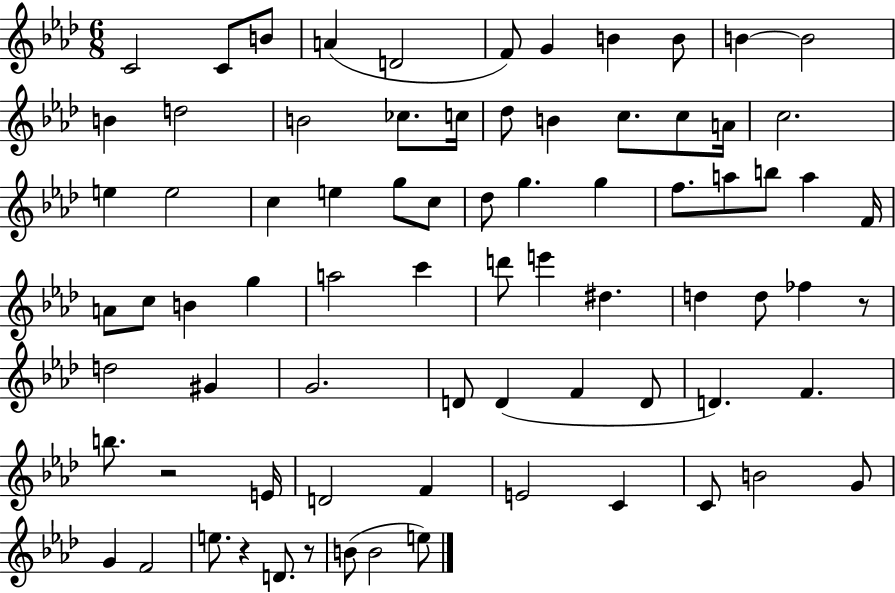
C4/h C4/e B4/e A4/q D4/h F4/e G4/q B4/q B4/e B4/q B4/h B4/q D5/h B4/h Cb5/e. C5/s Db5/e B4/q C5/e. C5/e A4/s C5/h. E5/q E5/h C5/q E5/q G5/e C5/e Db5/e G5/q. G5/q F5/e. A5/e B5/e A5/q F4/s A4/e C5/e B4/q G5/q A5/h C6/q D6/e E6/q D#5/q. D5/q D5/e Fb5/q R/e D5/h G#4/q G4/h. D4/e D4/q F4/q D4/e D4/q. F4/q. B5/e. R/h E4/s D4/h F4/q E4/h C4/q C4/e B4/h G4/e G4/q F4/h E5/e. R/q D4/e. R/e B4/e B4/h E5/e